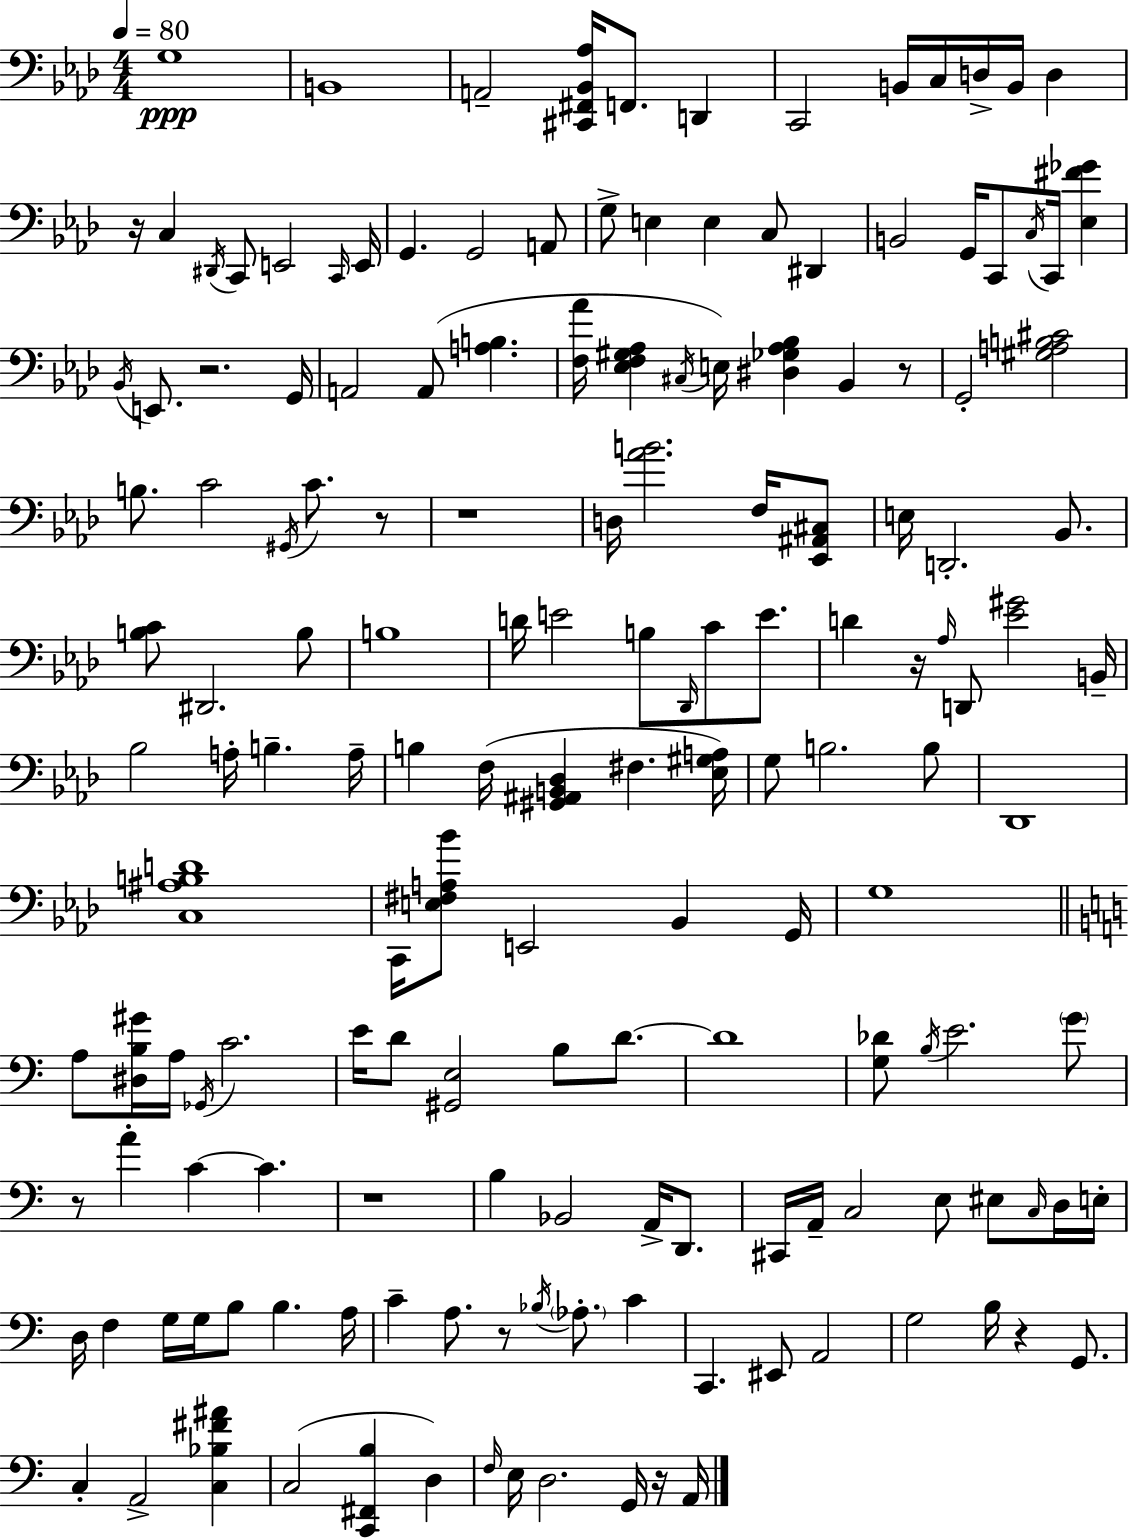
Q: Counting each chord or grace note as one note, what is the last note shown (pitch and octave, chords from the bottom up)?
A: A2